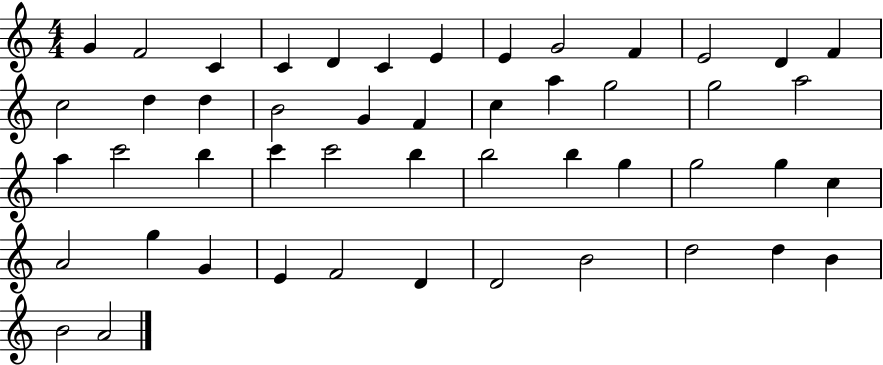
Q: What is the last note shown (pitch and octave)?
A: A4